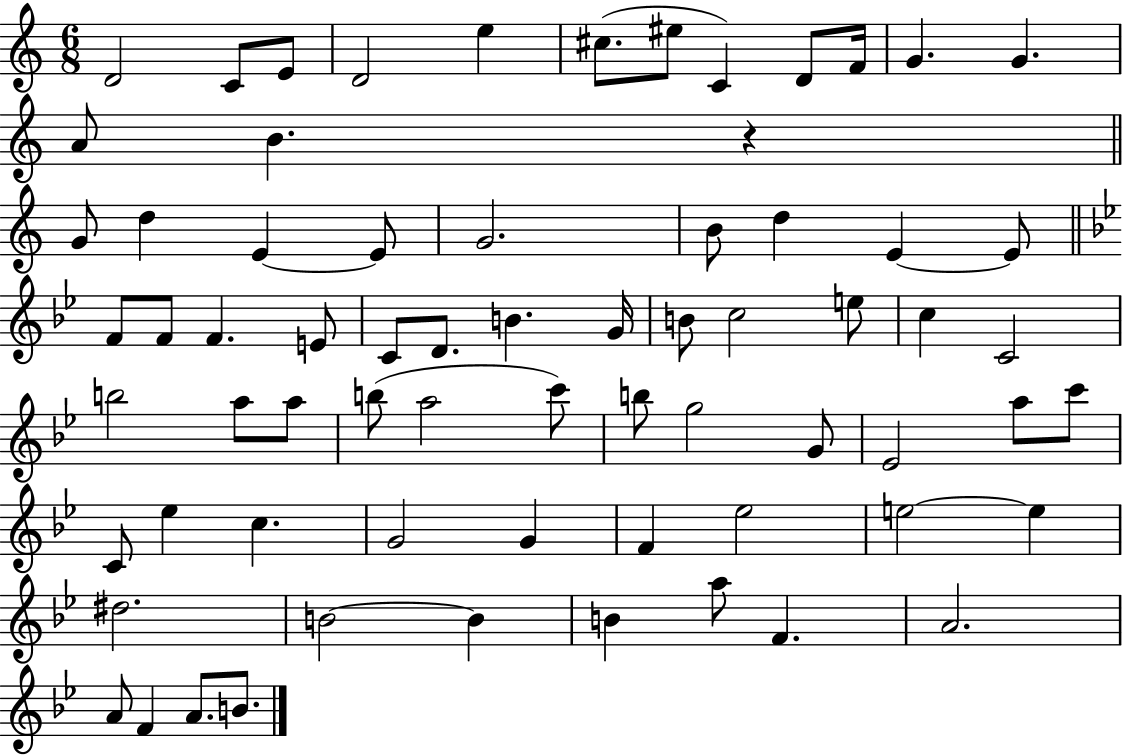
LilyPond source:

{
  \clef treble
  \numericTimeSignature
  \time 6/8
  \key c \major
  d'2 c'8 e'8 | d'2 e''4 | cis''8.( eis''8 c'4) d'8 f'16 | g'4. g'4. | \break a'8 b'4. r4 | \bar "||" \break \key a \minor g'8 d''4 e'4~ e'8 | g'2. | b'8 d''4 e'4~ e'8 | \bar "||" \break \key bes \major f'8 f'8 f'4. e'8 | c'8 d'8. b'4. g'16 | b'8 c''2 e''8 | c''4 c'2 | \break b''2 a''8 a''8 | b''8( a''2 c'''8) | b''8 g''2 g'8 | ees'2 a''8 c'''8 | \break c'8 ees''4 c''4. | g'2 g'4 | f'4 ees''2 | e''2~ e''4 | \break dis''2. | b'2~ b'4 | b'4 a''8 f'4. | a'2. | \break a'8 f'4 a'8. b'8. | \bar "|."
}